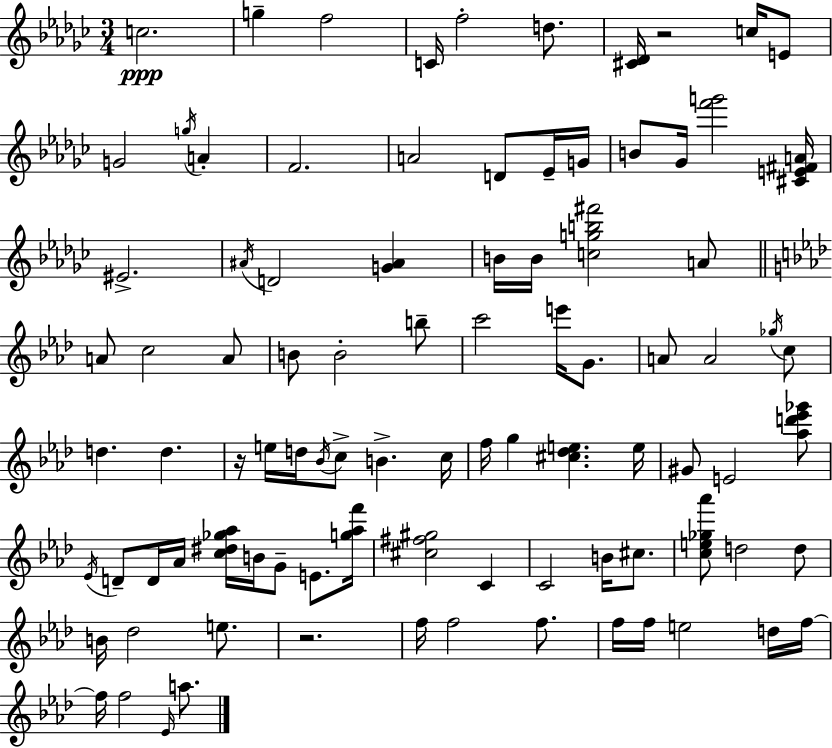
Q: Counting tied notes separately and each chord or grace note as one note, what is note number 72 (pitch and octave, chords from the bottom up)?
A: [C5,E5,Gb5,Ab6]